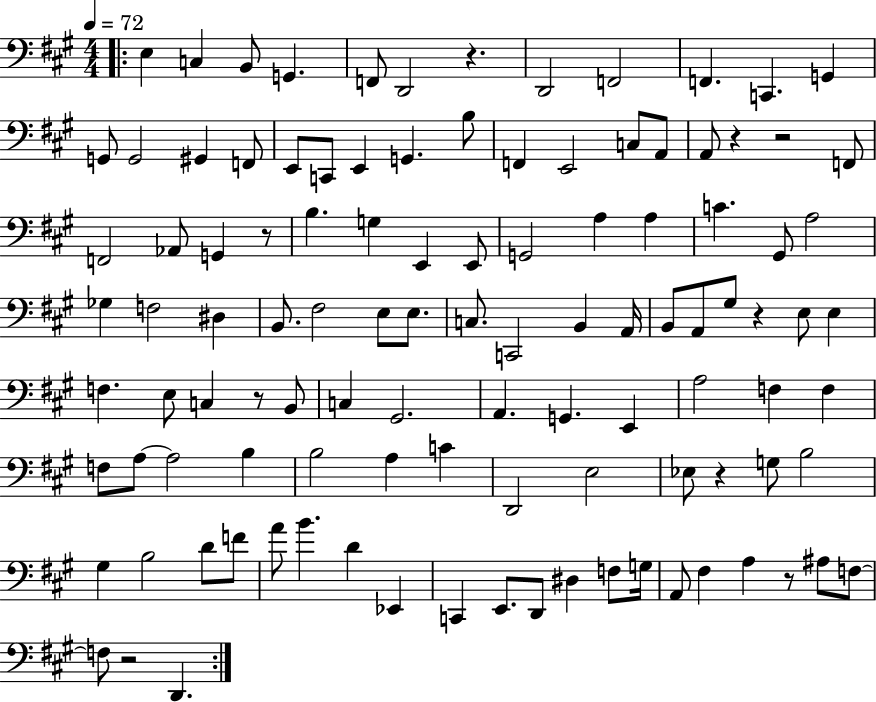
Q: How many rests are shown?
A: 9